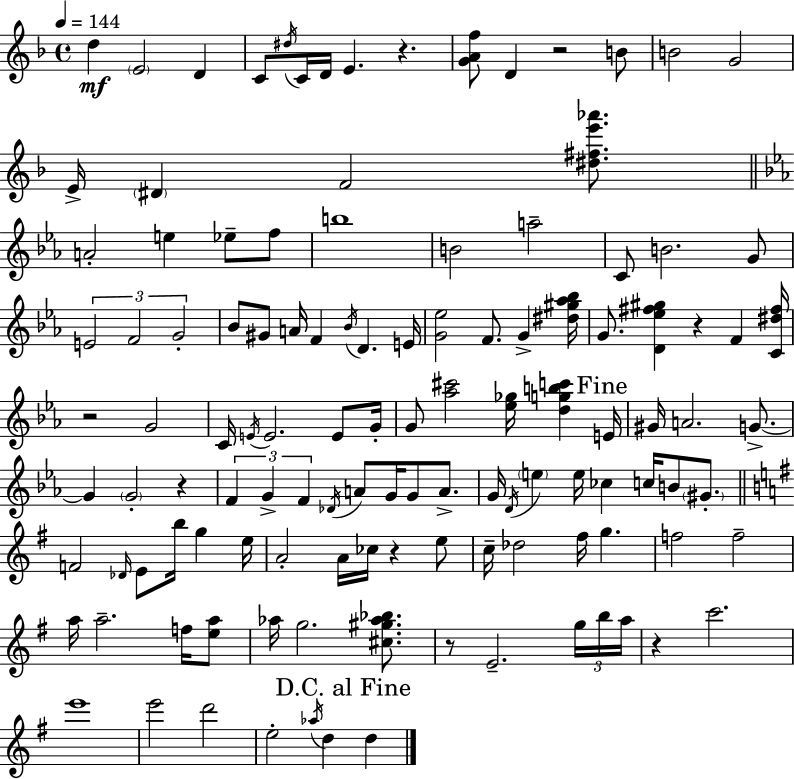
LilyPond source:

{
  \clef treble
  \time 4/4
  \defaultTimeSignature
  \key f \major
  \tempo 4 = 144
  d''4\mf \parenthesize e'2 d'4 | c'8 \acciaccatura { dis''16 } c'16 d'16 e'4. r4. | <g' a' f''>8 d'4 r2 b'8 | b'2 g'2 | \break e'16-> \parenthesize dis'4 f'2 <dis'' fis'' e''' aes'''>8. | \bar "||" \break \key ees \major a'2-. e''4 ees''8-- f''8 | b''1 | b'2 a''2-- | c'8 b'2. g'8 | \break \tuplet 3/2 { e'2 f'2 g'2-. } | bes'8 gis'8 a'16 f'4 \acciaccatura { bes'16 } d'4. e'16 | <g' ees''>2 f'8. g'4-> <dis'' gis'' aes'' bes''>16 | g'8. <d' ees'' fis'' gis''>4 r4 f'4 <c' dis'' fis''>16 | \break r2 g'2 | c'16 \acciaccatura { e'16 } e'2. e'8 g'16-. | g'8 <aes'' cis'''>2 <ees'' ges''>16 <d'' g'' b'' c'''>4 e'16 | \once \override Score.RehearsalMark.break-visibility = #begin-of-line-invisible \once \override Score.RehearsalMark.self-alignment-X = #RIGHT \mark "Fine" gis'16 a'2. g'8.->~ | \break g'4 \parenthesize g'2-. r4 | \tuplet 3/2 { f'4 g'4-> f'4 } \acciaccatura { des'16 } a'8 g'16 g'8 a'8.-> | g'16 \acciaccatura { d'16 } \parenthesize e''4 e''16 ces''4 c''16 b'8 \parenthesize gis'8.-. | \bar "||" \break \key e \minor f'2 \grace { des'16 } e'8 b''16 g''4 e''16 | a'2-. a'16 ces''16 r4 e''8 | c''16-- des''2 fis''16 g''4. | f''2 f''2-- | \break a''16 a''2.-- f''16 <e'' a''>8 | aes''16 g''2. <cis'' gis'' aes'' bes''>8. | r8 e'2.-- \tuplet 3/2 { g''16 b''16 a''16 } | r4 c'''2. | \break e'''1 | e'''2 d'''2 | e''2-. \acciaccatura { aes''16 } d''4 d''4 | \once \override Score.RehearsalMark.break-visibility = #begin-of-line-invisible \once \override Score.RehearsalMark.self-alignment-X = #RIGHT \mark "D.C. al Fine" \bar "|."
}